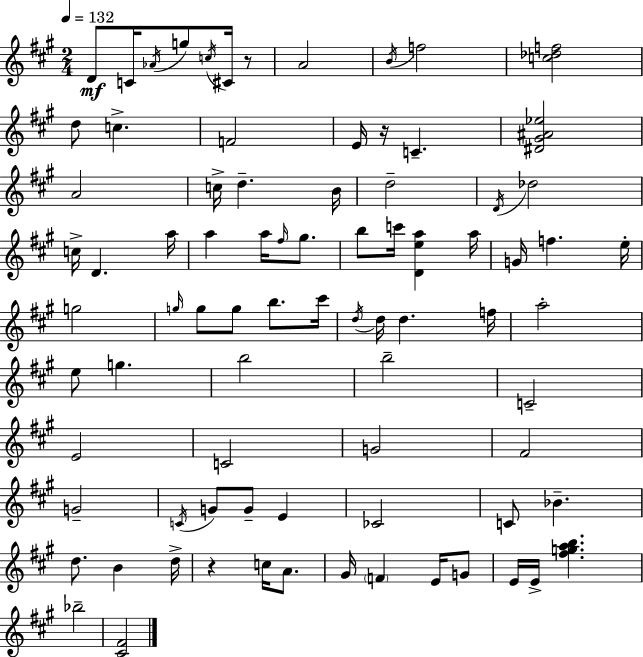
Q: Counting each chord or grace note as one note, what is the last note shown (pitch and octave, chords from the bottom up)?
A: [C#4,F#4]